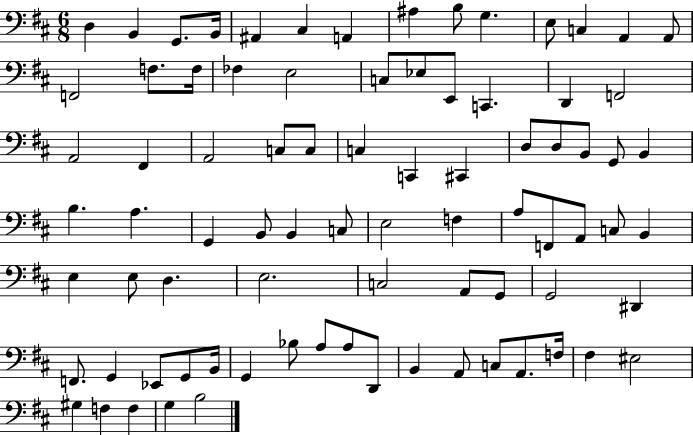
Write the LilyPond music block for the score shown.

{
  \clef bass
  \numericTimeSignature
  \time 6/8
  \key d \major
  d4 b,4 g,8. b,16 | ais,4 cis4 a,4 | ais4 b8 g4. | e8 c4 a,4 a,8 | \break f,2 f8. f16 | fes4 e2 | c8 ees8 e,8 c,4. | d,4 f,2 | \break a,2 fis,4 | a,2 c8 c8 | c4 c,4 cis,4 | d8 d8 b,8 g,8 b,4 | \break b4. a4. | g,4 b,8 b,4 c8 | e2 f4 | a8 f,8 a,8 c8 b,4 | \break e4 e8 d4. | e2. | c2 a,8 g,8 | g,2 dis,4 | \break f,8. g,4 ees,8 g,8 b,16 | g,4 bes8 a8 a8 d,8 | b,4 a,8 c8 a,8. f16 | fis4 eis2 | \break gis4 f4 f4 | g4 b2 | \bar "|."
}